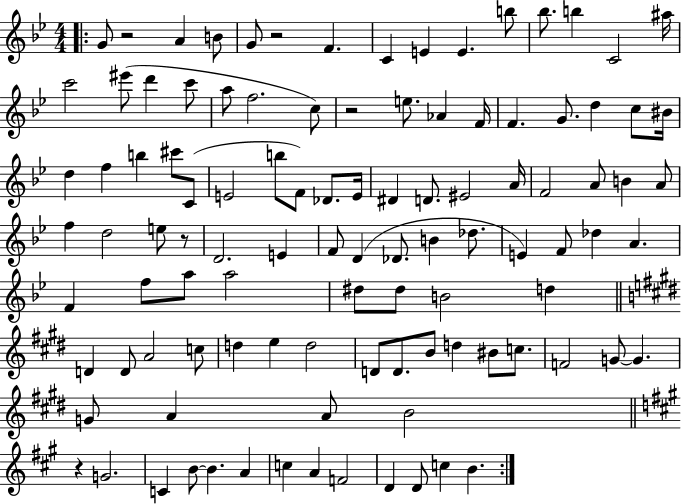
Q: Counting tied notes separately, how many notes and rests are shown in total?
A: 105